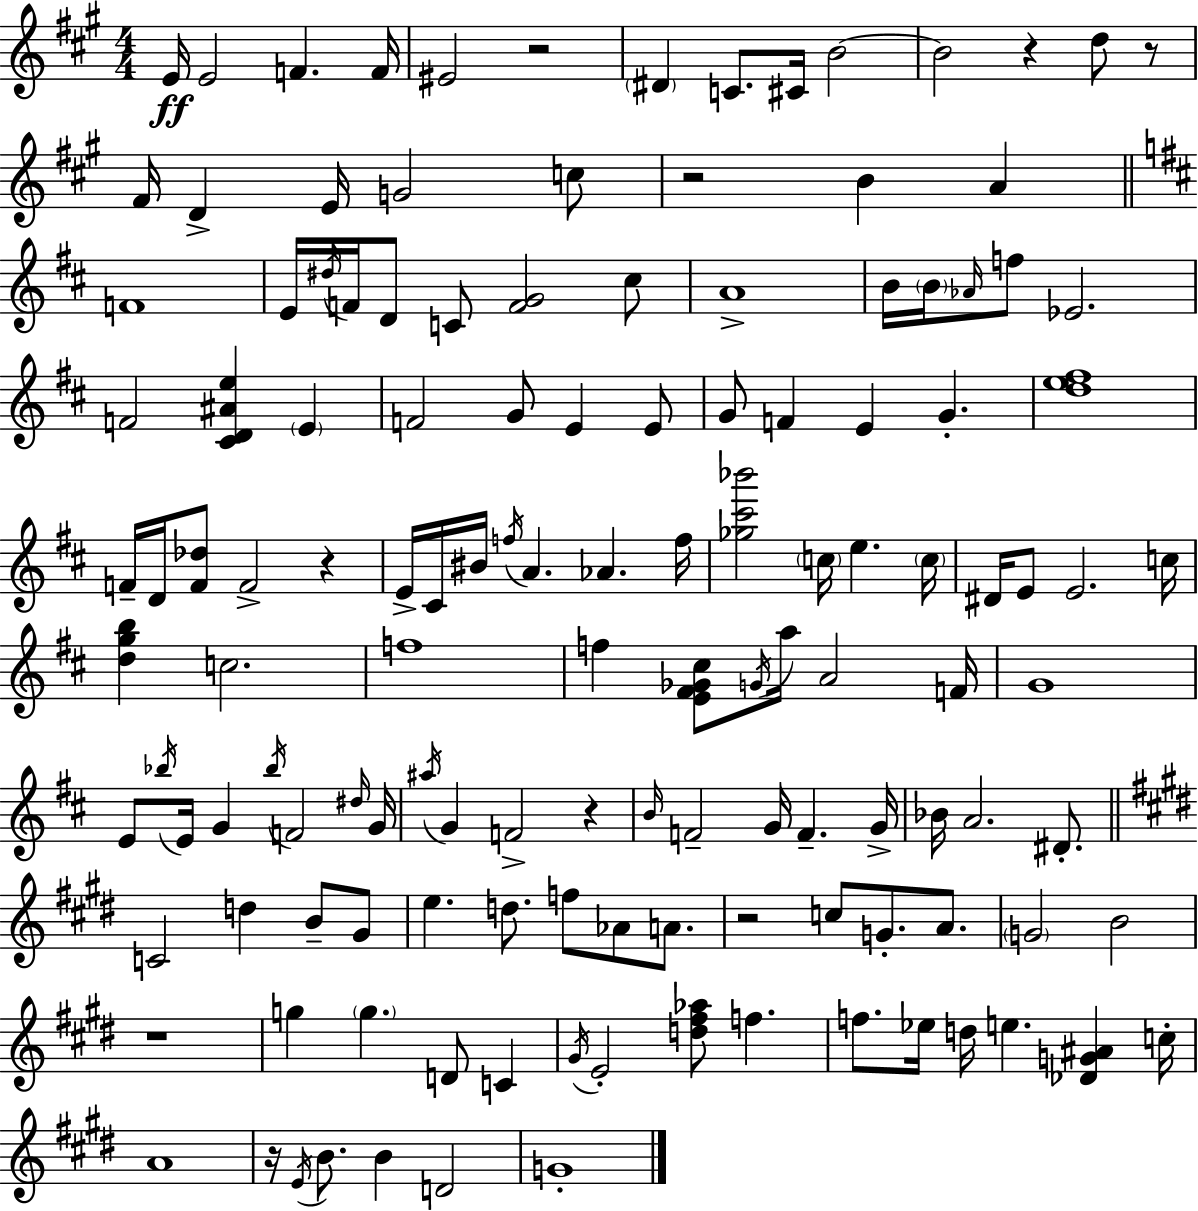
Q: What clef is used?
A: treble